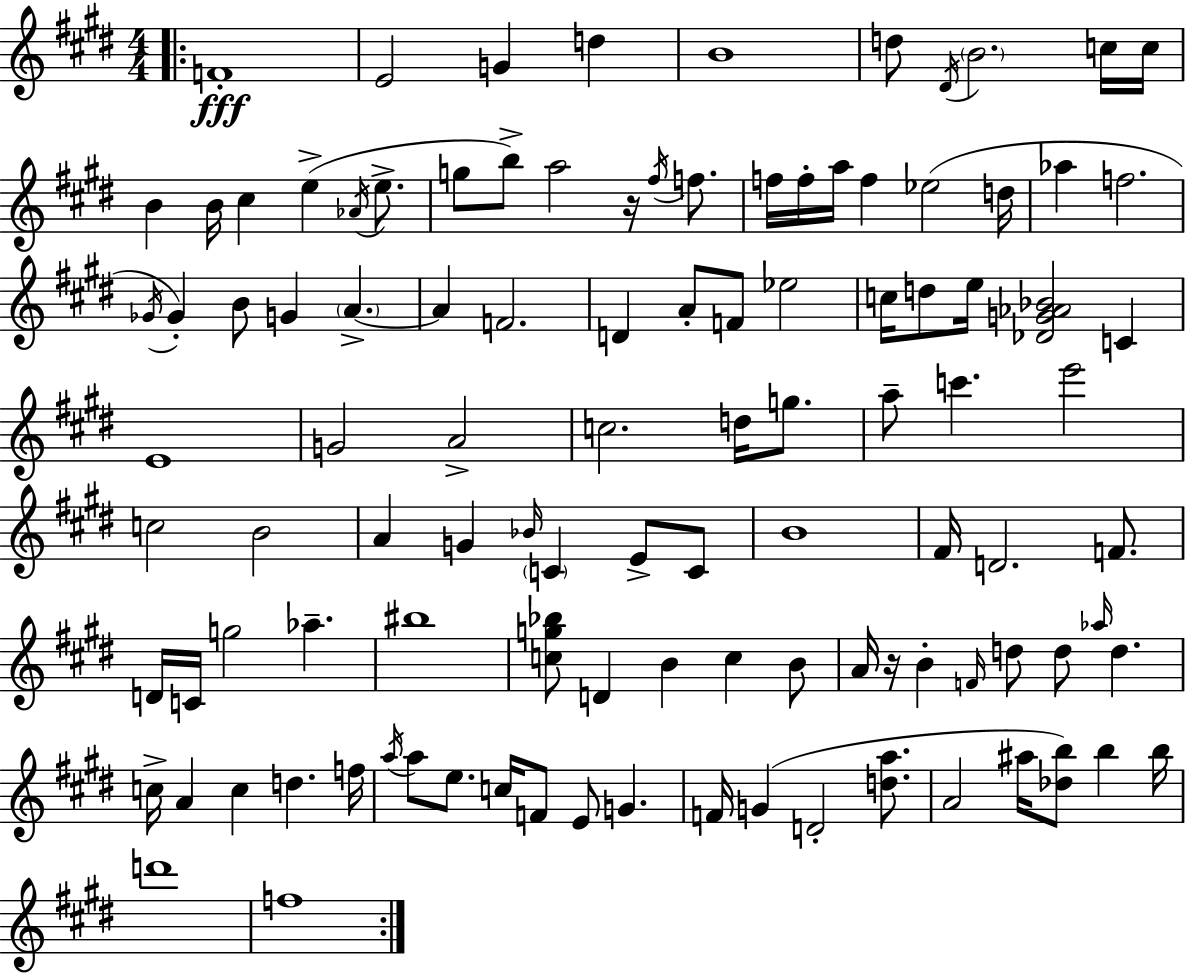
{
  \clef treble
  \numericTimeSignature
  \time 4/4
  \key e \major
  \repeat volta 2 { \bar ".|:" f'1-.\fff | e'2 g'4 d''4 | b'1 | d''8 \acciaccatura { dis'16 } \parenthesize b'2. c''16 c''16 | \break b'4 b'16 cis''4 e''4->( \acciaccatura { aes'16 } e''8.-> | g''8 b''8->) a''2 r16 \acciaccatura { fis''16 } f''8. | f''16 f''16-. a''16 f''4 ees''2( d''16 | aes''4 f''2. | \break \acciaccatura { ges'16 } ges'4-.) b'8 g'4 \parenthesize a'4.->~ | a'4 f'2. | d'4 a'8-. f'8 ees''2 | c''16 d''8 e''16 <des' g' aes' bes'>2 c'4 | \break e'1 | g'2 a'2-> | c''2. d''16 g''8. | a''8-- c'''4. e'''2 | \break c''2 b'2 | a'4 g'4 \grace { bes'16 } \parenthesize c'4 e'8-> c'8 | b'1 | fis'16 d'2. f'8. | \break d'16 c'16 g''2 aes''4.-- | bis''1 | <c'' g'' bes''>8 d'4 b'4 c''4 b'8 | a'16 r16 b'4-. \grace { f'16 } d''8 d''8 \grace { aes''16 } d''4. | \break c''16-> a'4 c''4 d''4. f''16 | \acciaccatura { a''16 } a''8 e''8. c''16 f'8 e'8 g'4. | f'16 g'4( d'2-. <d'' a''>8. | a'2 ais''16 <des'' b''>8) b''4 b''16 | \break d'''1 | f''1 | }
}